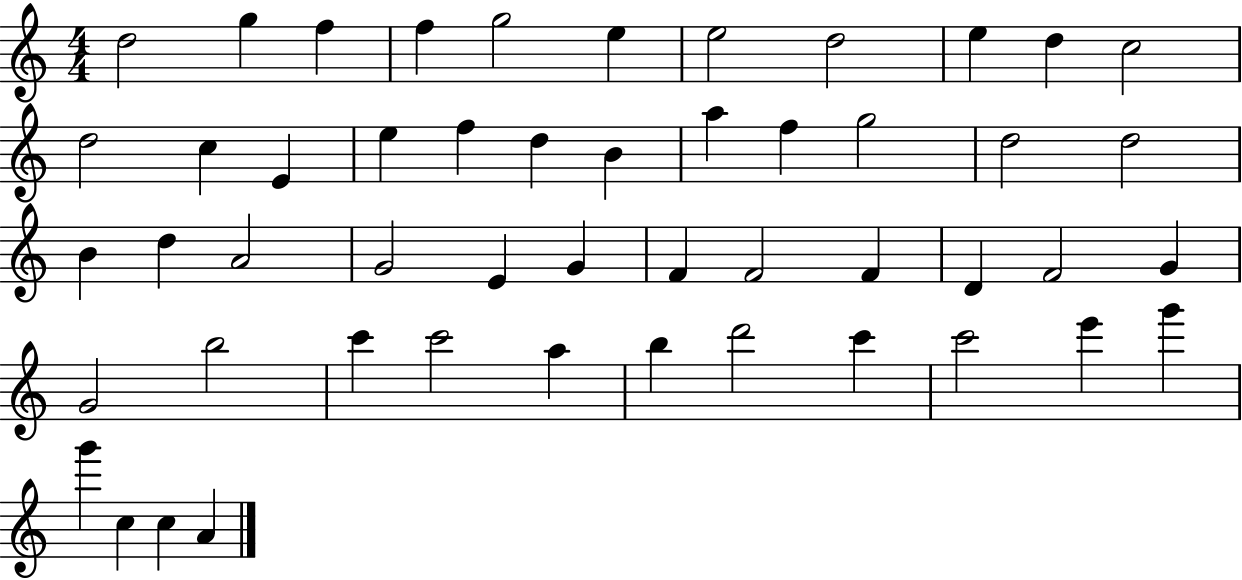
D5/h G5/q F5/q F5/q G5/h E5/q E5/h D5/h E5/q D5/q C5/h D5/h C5/q E4/q E5/q F5/q D5/q B4/q A5/q F5/q G5/h D5/h D5/h B4/q D5/q A4/h G4/h E4/q G4/q F4/q F4/h F4/q D4/q F4/h G4/q G4/h B5/h C6/q C6/h A5/q B5/q D6/h C6/q C6/h E6/q G6/q G6/q C5/q C5/q A4/q